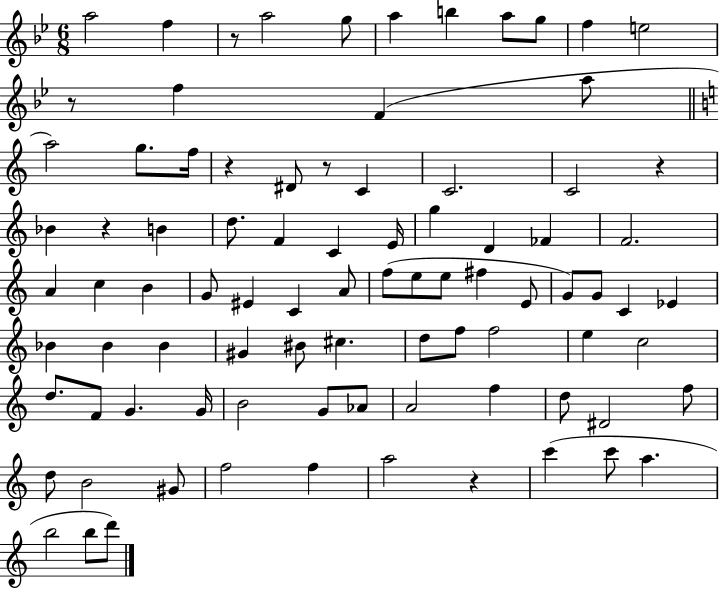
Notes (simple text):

A5/h F5/q R/e A5/h G5/e A5/q B5/q A5/e G5/e F5/q E5/h R/e F5/q F4/q A5/e A5/h G5/e. F5/s R/q D#4/e R/e C4/q C4/h. C4/h R/q Bb4/q R/q B4/q D5/e. F4/q C4/q E4/s G5/q D4/q Fb4/q F4/h. A4/q C5/q B4/q G4/e E#4/q C4/q A4/e F5/e E5/e E5/e F#5/q E4/e G4/e G4/e C4/q Eb4/q Bb4/q Bb4/q Bb4/q G#4/q B#4/e C#5/q. D5/e F5/e F5/h E5/q C5/h D5/e. F4/e G4/q. G4/s B4/h G4/e Ab4/e A4/h F5/q D5/e D#4/h F5/e D5/e B4/h G#4/e F5/h F5/q A5/h R/q C6/q C6/e A5/q. B5/h B5/e D6/e